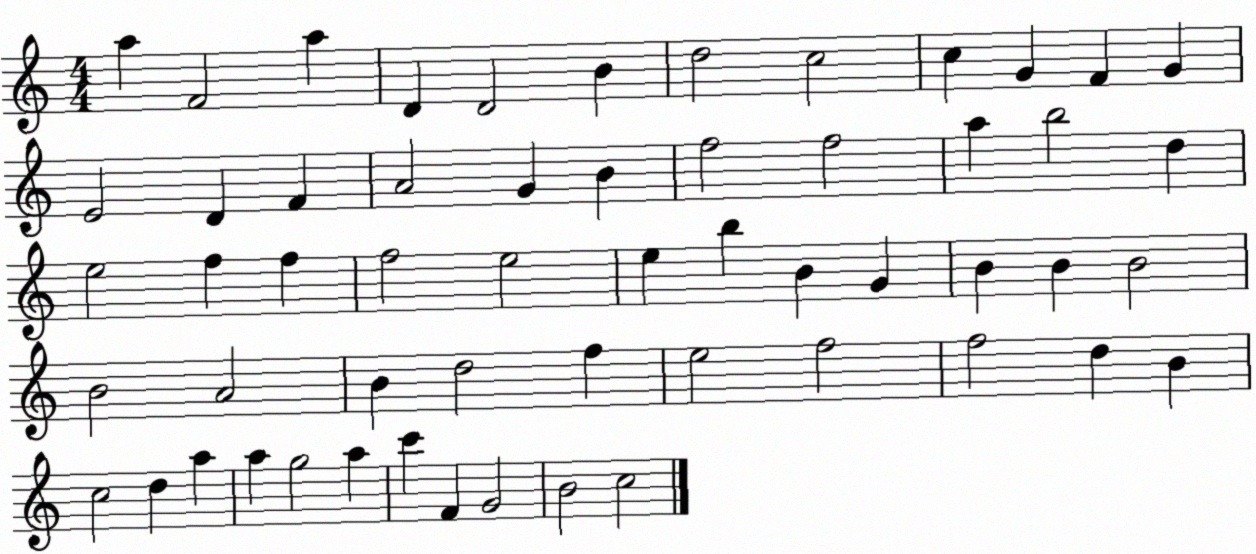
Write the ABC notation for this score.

X:1
T:
M:4/4
L:1/8
K:C
a2 F4 a2 | D2 D4 B2 | d4 c4 | c2 G2 F2 G2 |
E4 D2 F2 | A4 G2 B2 | f4 f4 | a2 b4 d2 |
e4 f2 f2 | f4 e4 | e2 b2 B2 G2 | B2 B2 B4 |
B4 A4 | B2 d4 f2 | e4 f4 | f4 d2 B2 |
c4 d2 a2 | a2 g4 a2 | c'2 F2 G4 | B4 c4 |]